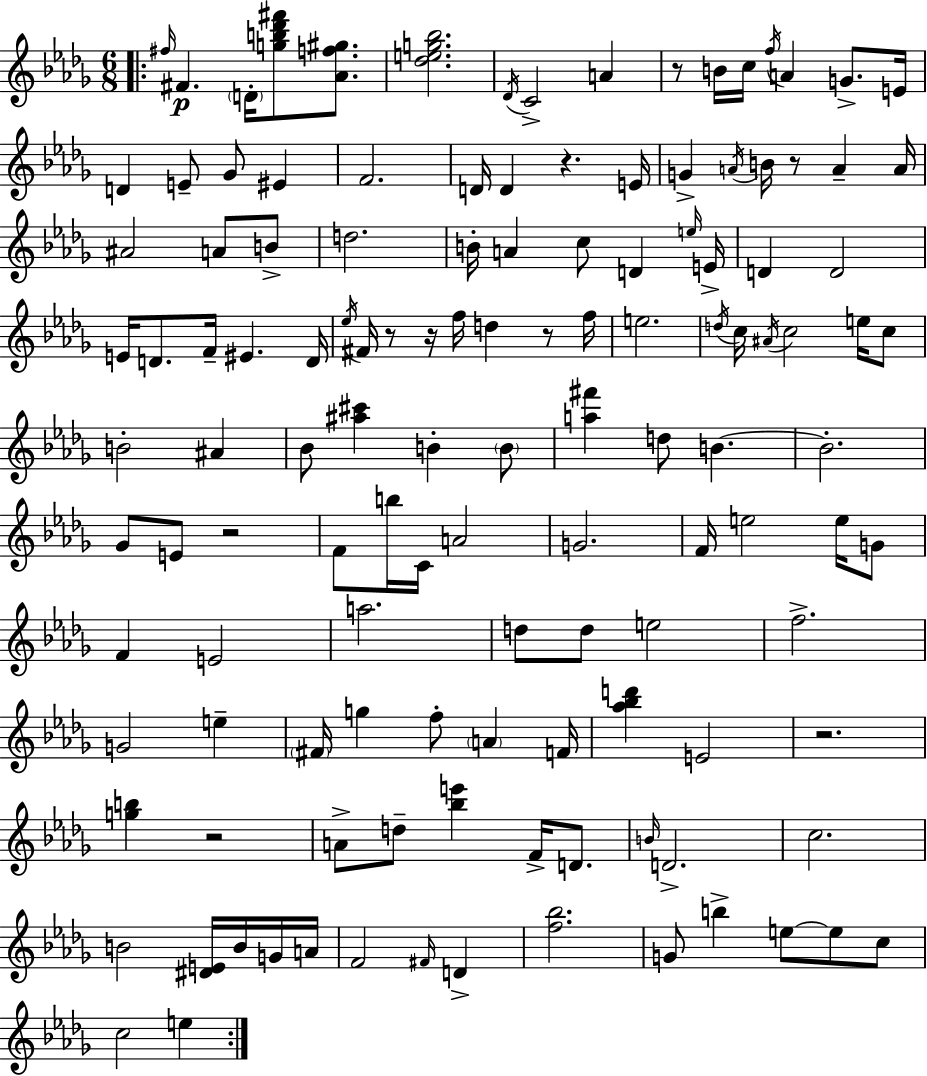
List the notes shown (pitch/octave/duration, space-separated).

{F#5/s} F#4/q. D4/s [G5,B5,Db6,F#6]/e [Ab4,F5,G#5]/e. [Db5,E5,G5,Bb5]/h. {Db4/s} C4/h A4/q R/e B4/s C5/s {F5/s} A4/q G4/e. E4/s D4/q E4/e Gb4/e E#4/q F4/h. D4/s D4/q R/q. E4/s G4/q {A4/s} B4/s R/e A4/q A4/s A#4/h A4/e B4/e D5/h. B4/s A4/q C5/e D4/q {E5/s} E4/s D4/q D4/h E4/s D4/e. F4/s E#4/q. D4/s {Eb5/s} F#4/s R/e R/s F5/s D5/q R/e F5/s E5/h. {D5/s} C5/s {A#4/s} C5/h E5/s C5/e B4/h A#4/q Bb4/e [A#5,C#6]/q B4/q B4/e [A5,F#6]/q D5/e B4/q. B4/h. Gb4/e E4/e R/h F4/e B5/s C4/s A4/h G4/h. F4/s E5/h E5/s G4/e F4/q E4/h A5/h. D5/e D5/e E5/h F5/h. G4/h E5/q F#4/s G5/q F5/e A4/q F4/s [Ab5,Bb5,D6]/q E4/h R/h. [G5,B5]/q R/h A4/e D5/e [Bb5,E6]/q F4/s D4/e. {B4/s} D4/h. C5/h. B4/h [D#4,E4]/s B4/s G4/s A4/s F4/h {F#4/s} D4/q [F5,Bb5]/h. G4/e B5/q E5/e E5/e C5/e C5/h E5/q